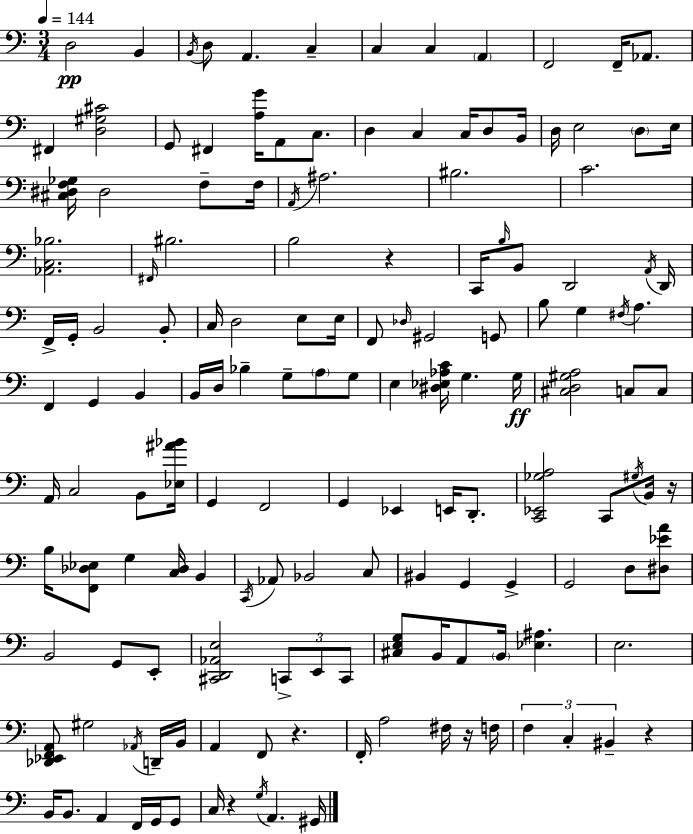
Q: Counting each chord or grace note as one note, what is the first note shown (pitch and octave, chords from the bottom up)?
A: D3